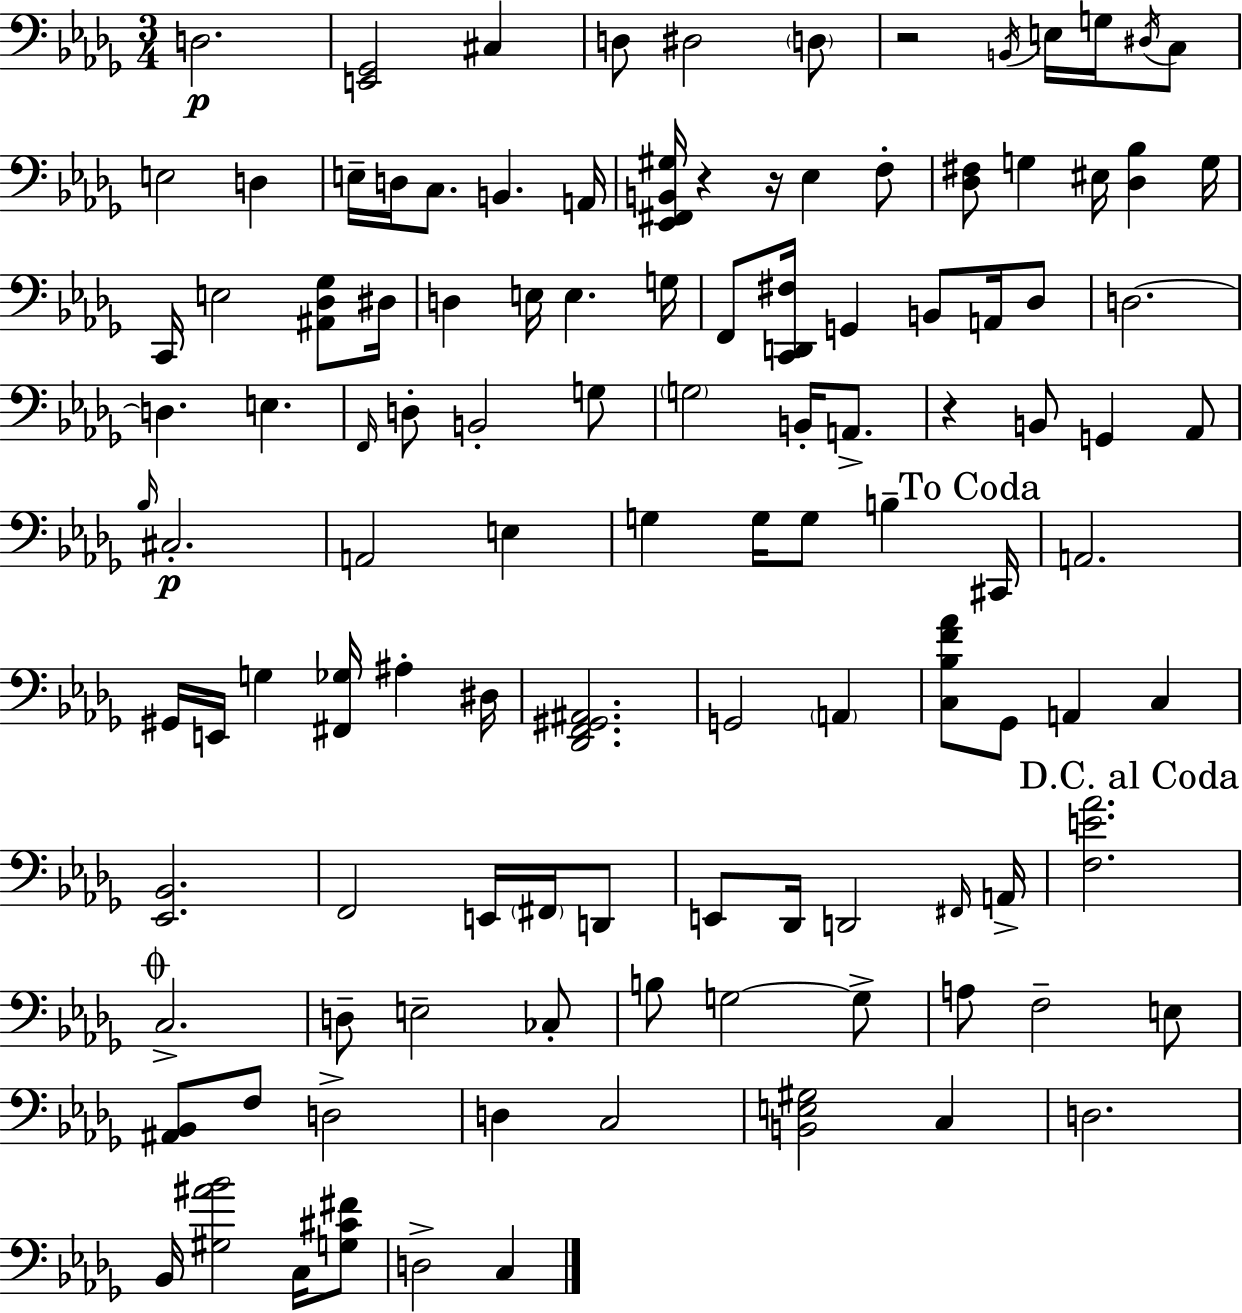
X:1
T:
M:3/4
L:1/8
K:Bbm clef=bass
!p!=D,6 | [=E,,G,,]4 ^C,2 | =D, ^D,4 =D, | z4 {/=B,,/2} =E,/2 =G,/2 {/^D,/2} C, |
=E,4 =D,2 | !tenuto!=E,/2 =D,/2 C,3/2 =B,,3 =A,,/2 | [E,,^F,,=B,,^G,]/2 z2 z/2 E,2 .=F, | [D,^F,] =G,2 ^E,/2 [D,B,]2 =G,/2 |
C,,/2 =E,4 [^A,,D,G,] ^D,/2 | =D,2 =E,/2 =E,3 =G,/2 | F,, [C,,=D,,^F,]/2 =G,,2 =B,, =A,,/2 _D, | =D,6- |
=D,3 =E,3 | {F,,/2} .=D, .=B,,4 =G, | =G,4 .=B,,/2 !accent!=A,,3/2 | z2 =B,, =G,,2 A,, |
{B,/2} !p!.^C,6 | =A,,4 =E,2 | =G,2 =G,/2 =G, !tenuto!=B,2 ^C,,/2 "^To Coda"| =A,,6 |
^G,,/2 =E,,/2 =G,2 [^F,,_G,]/2 .^A,2 ^D,/2 | [D,,F,,^G,,^A,,]6 | =G,,4 =A,,2 | [C,B,FA] G,, =A,,2 C,2 |
[E,,B,,]6 | F,,4 =E,,/2 ^F,,/2 =D,, | =E,, D,,/2 =D,,4 {^F,,/2} !accent!=A,,/2 | [F,=EA]6 "^D.C. al Coda"|
!coda!!accent!C,6 | !tenuto!=D, !tenuto!=E,4 ._C, | =B, =G,4- !accent!=G, | =A, !tenuto!F,4 =E, |
[^A,,B,,] F, !accent!=D,4 | =D,2 C,4 | [=B,,=E,^G,]4 C,2 | =D,6 |
B,,/2 [^G,^AB]4 C,/2 [=G,^C^F] | !accent!=D,4 C,2 |]